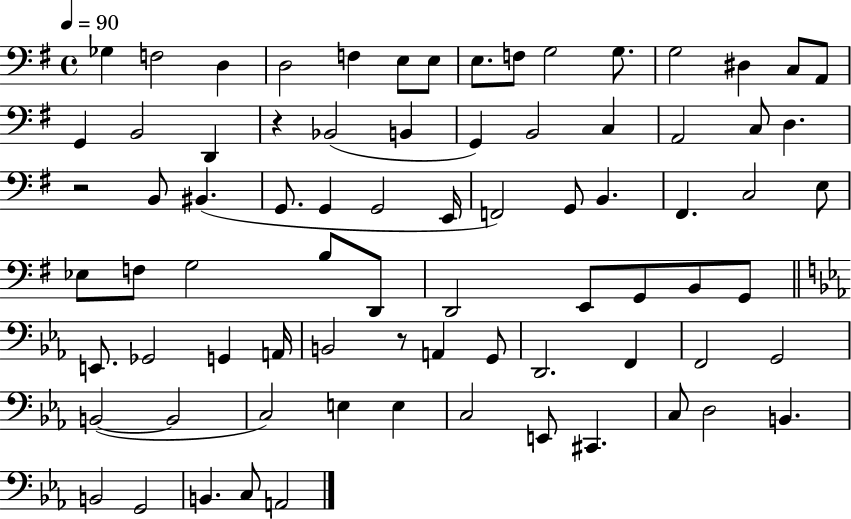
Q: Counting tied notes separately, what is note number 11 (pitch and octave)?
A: G3